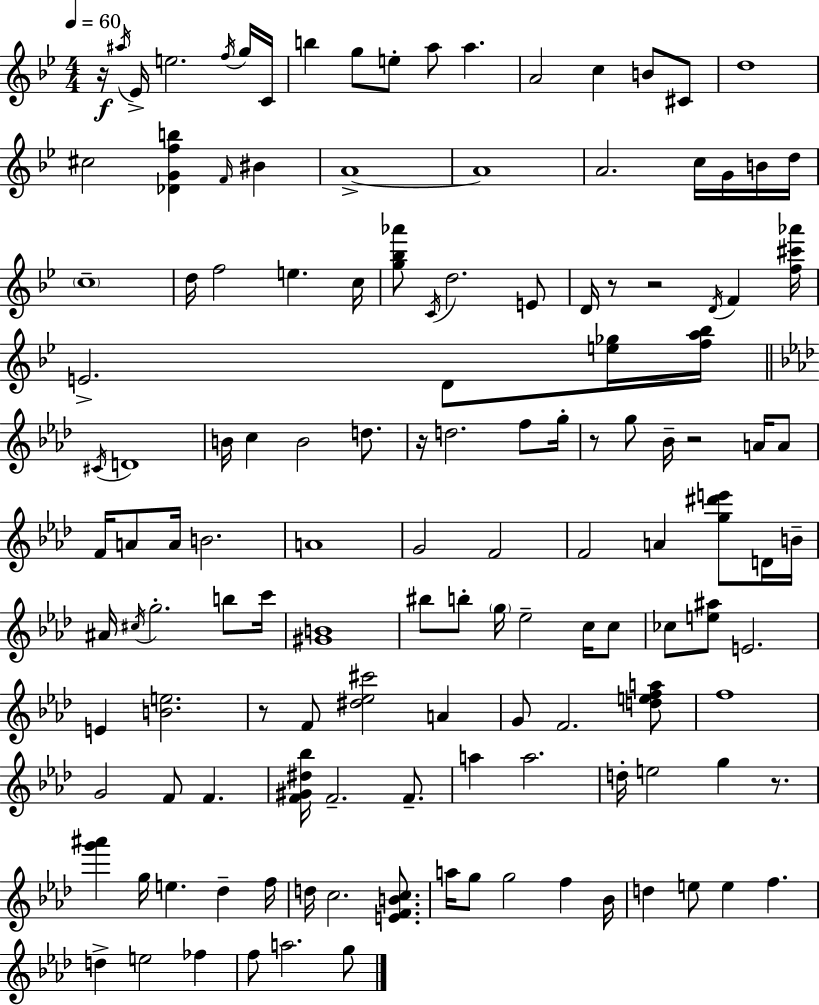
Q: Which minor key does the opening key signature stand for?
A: G minor